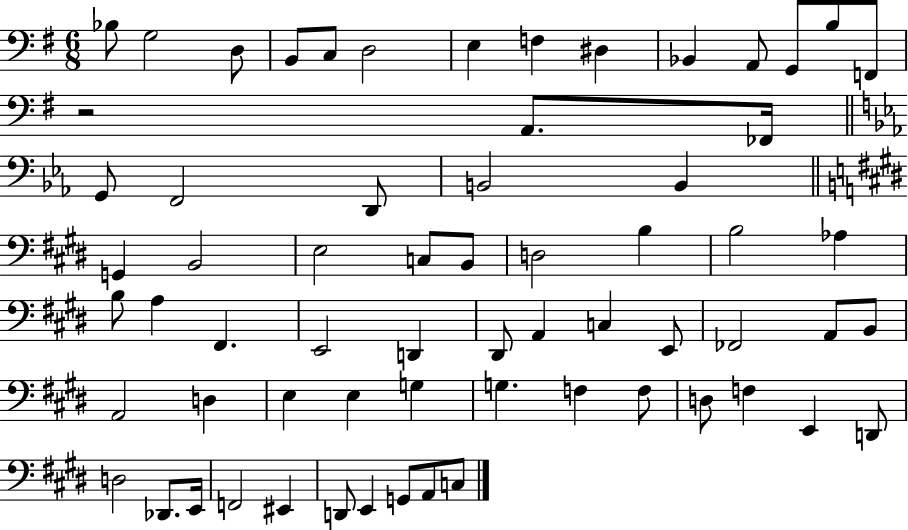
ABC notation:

X:1
T:
M:6/8
L:1/8
K:G clef=bass
_B, G,4 D, | B,, C, D,4 | E,2 =F,2 ^D,2 | _B,,2 A,, G,, =B, =F,, |
z4 A,,3/2 _F,,/2 ||
K:Eb clef=bass
G,, F,,4 D,, | =B,,4 =B,,2 ||
K:E clef=bass
=G,,2 B,,4 | E,4 =C, B,, | =D,4 B,2 | B,4 _A,2 |
B, A,2 F,,3 | E,,4 =D,,2 | D,, A,,2 =C,2 E,, | _F,,4 A,, B,, |
A,,4 =D,2 | E,2 E,2 =G,2 | =G,3 =F,2 =F, | =D, =F,2 E,,2 =D,, |
=D,4 _D,,3/2 E,,/2 | =F,,4 ^E,,2 | =D,, E,,2 =G,, A,, =C, |]